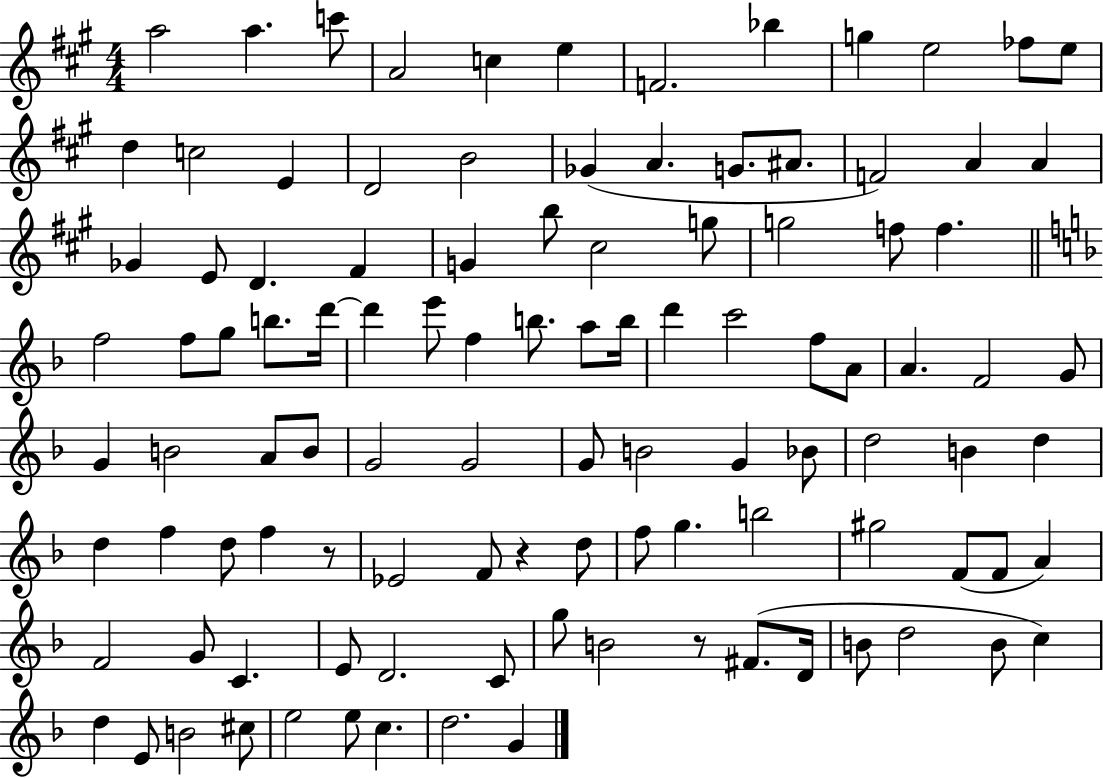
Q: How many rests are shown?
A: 3